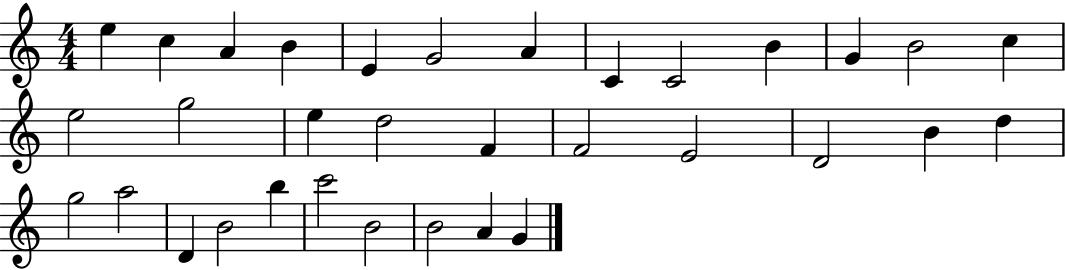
E5/q C5/q A4/q B4/q E4/q G4/h A4/q C4/q C4/h B4/q G4/q B4/h C5/q E5/h G5/h E5/q D5/h F4/q F4/h E4/h D4/h B4/q D5/q G5/h A5/h D4/q B4/h B5/q C6/h B4/h B4/h A4/q G4/q